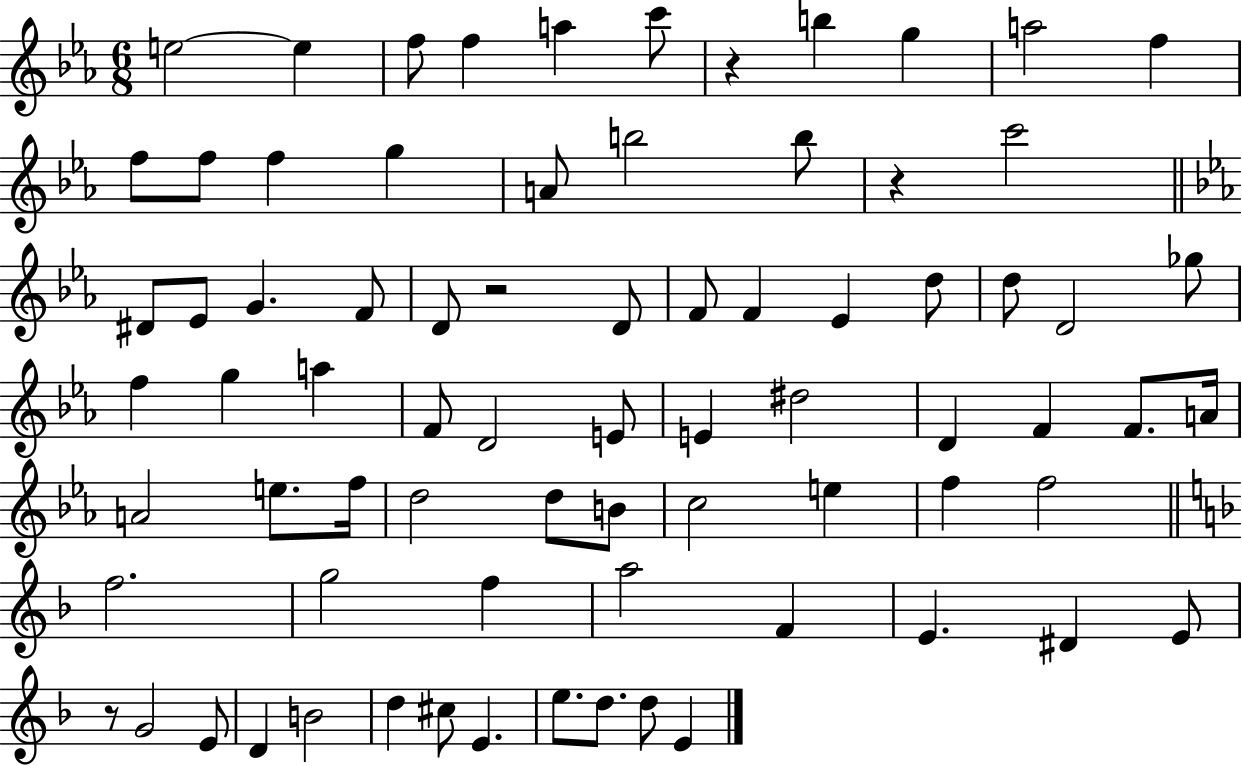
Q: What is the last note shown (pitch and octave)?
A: E4